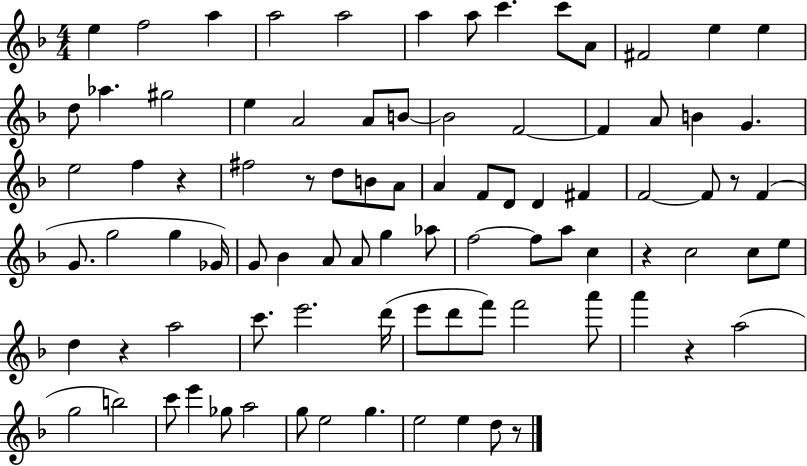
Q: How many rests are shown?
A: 7